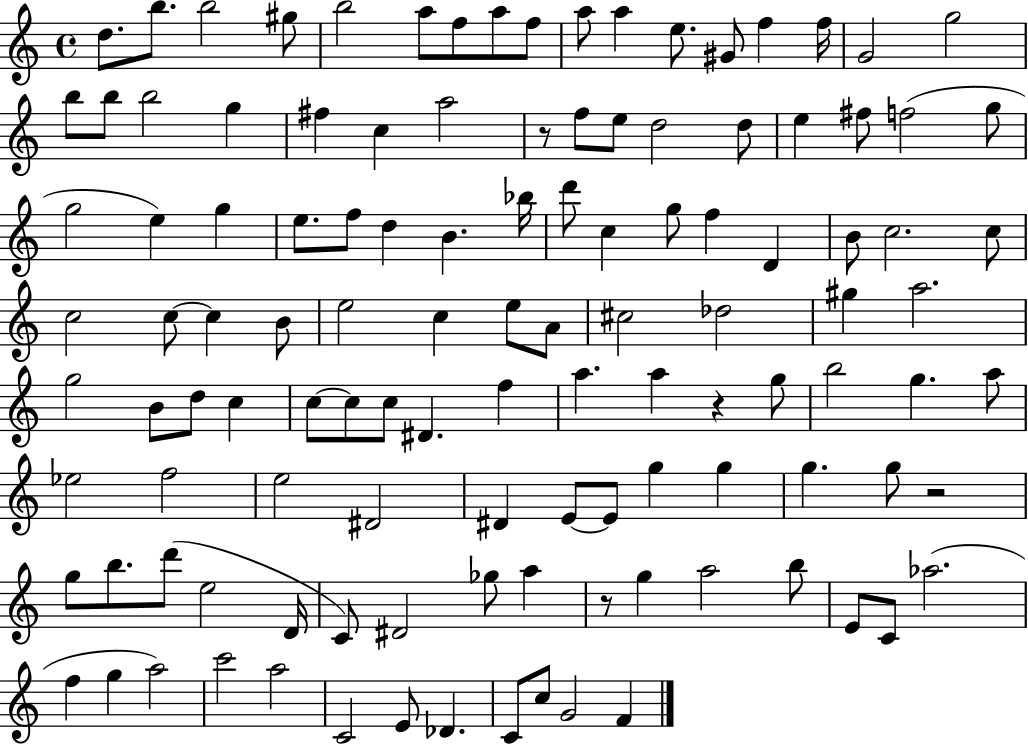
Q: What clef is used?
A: treble